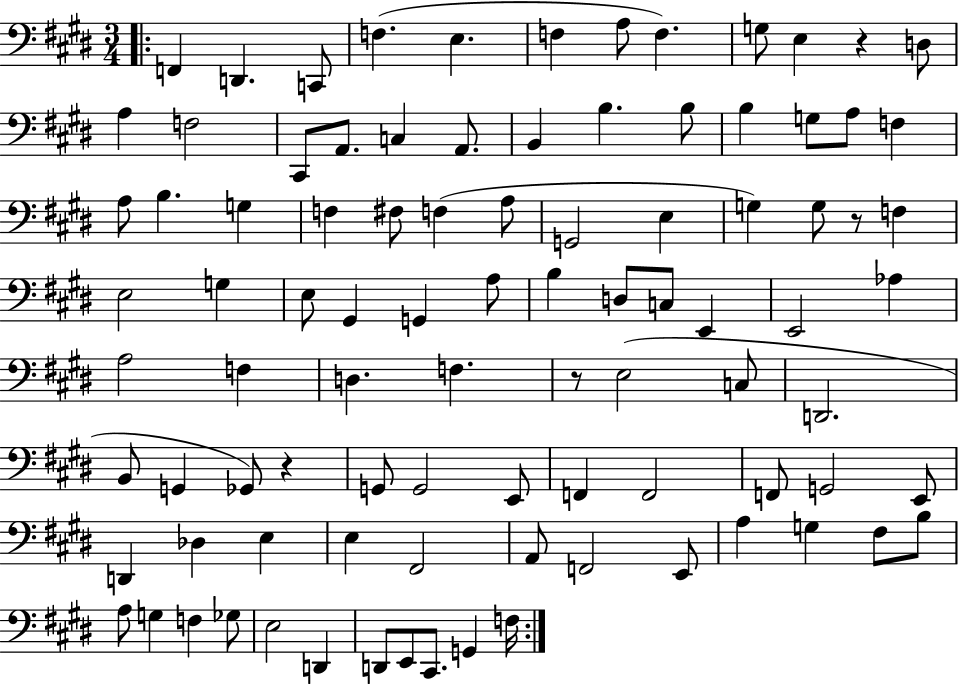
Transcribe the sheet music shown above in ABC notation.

X:1
T:
M:3/4
L:1/8
K:E clef=bass
|: =F,,2 =D,,3 =C,, | (=F,3 E,3 | =F,2 A, =F,3) | =G, E,2 z2 =D, |
A,2 =F,4 | C,, A,,3/2 =C,2 A,,3/2 | B,,2 B,3 B, | B,2 =G, A, =F,2 |
A, B,3 =G,2 | =F,2 ^F, (=F,2 A, | =G,,4 E,2 | =G,2) =G, z =F,2 |
E,4 =G,2 | E, G,,2 =G,,2 A, | B,2 =D, =C, E,,2 | E,,4 _A,2 |
A,4 =F,2 | =D,3 =F,3 | z (E,4 =C, | =D,,6 |
B,, =G,,2 _G,,) z2 | =G,, =G,,4 E,, | =F,,2 =F,,4 | =F,, =G,,4 E,, |
=D,,2 _D,2 E,2 | E,2 F,,4 | A,, =F,,4 E,, | A,2 =G,2 F, B, |
A, =G,2 =F,2 _G, | E,4 =D,,2 | =D,, E,, C,,3/2 =G,,2 =F,/2 :|